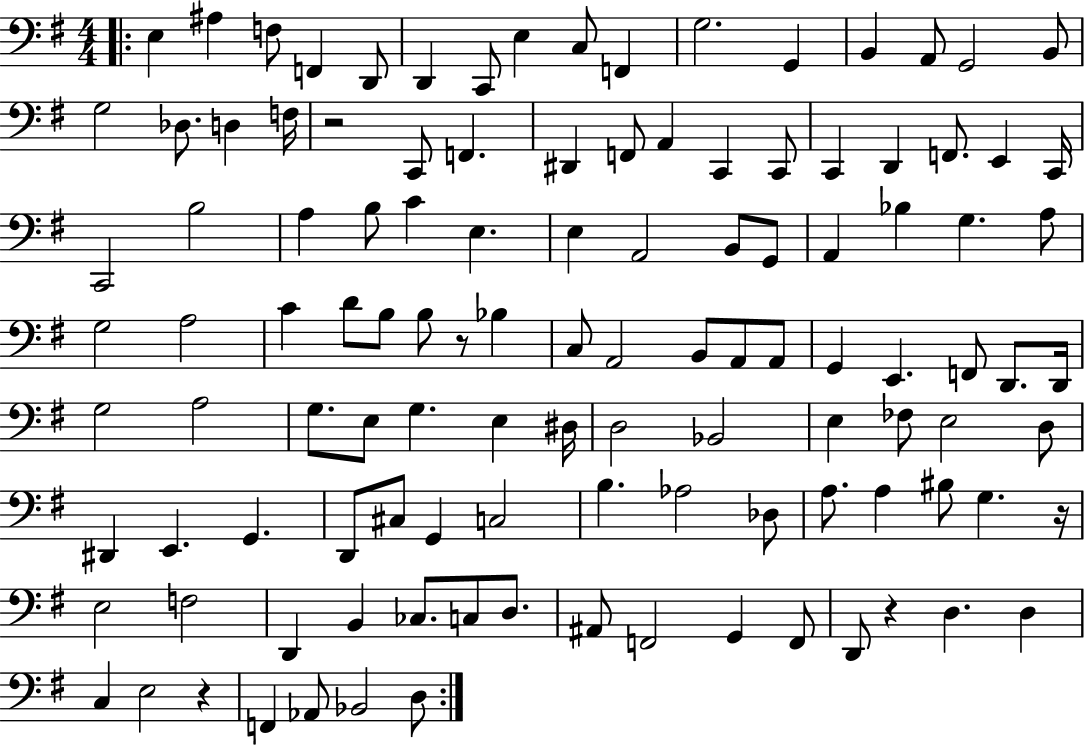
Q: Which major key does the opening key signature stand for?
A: G major